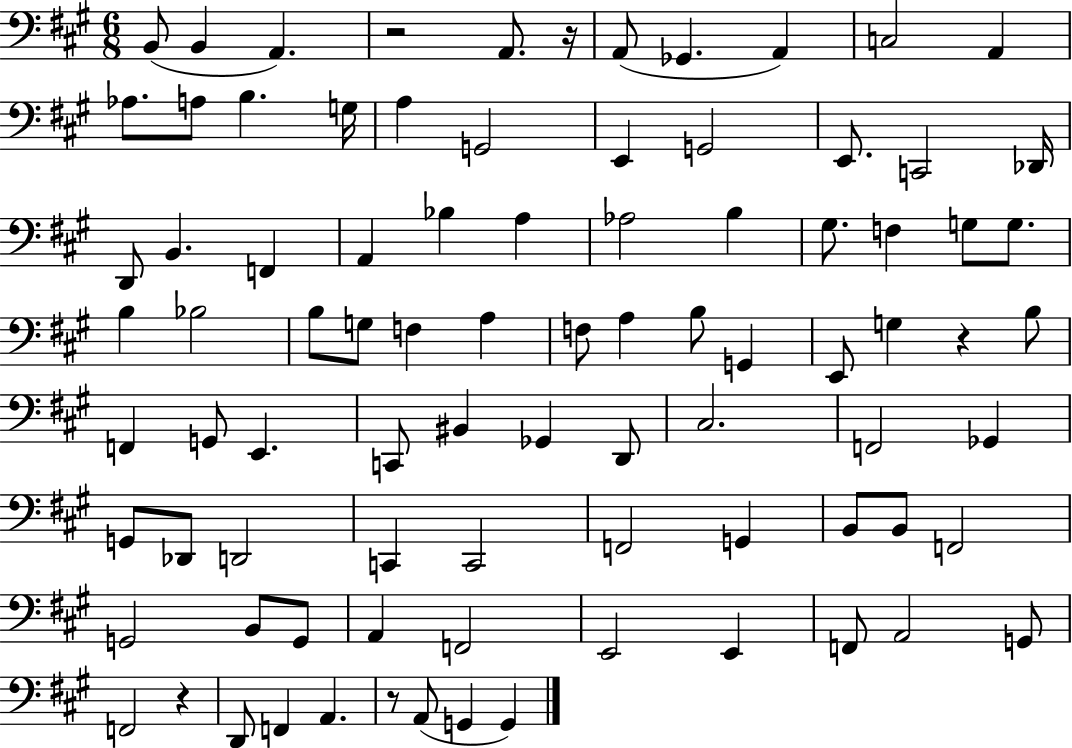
{
  \clef bass
  \numericTimeSignature
  \time 6/8
  \key a \major
  b,8( b,4 a,4.) | r2 a,8. r16 | a,8( ges,4. a,4) | c2 a,4 | \break aes8. a8 b4. g16 | a4 g,2 | e,4 g,2 | e,8. c,2 des,16 | \break d,8 b,4. f,4 | a,4 bes4 a4 | aes2 b4 | gis8. f4 g8 g8. | \break b4 bes2 | b8 g8 f4 a4 | f8 a4 b8 g,4 | e,8 g4 r4 b8 | \break f,4 g,8 e,4. | c,8 bis,4 ges,4 d,8 | cis2. | f,2 ges,4 | \break g,8 des,8 d,2 | c,4 c,2 | f,2 g,4 | b,8 b,8 f,2 | \break g,2 b,8 g,8 | a,4 f,2 | e,2 e,4 | f,8 a,2 g,8 | \break f,2 r4 | d,8 f,4 a,4. | r8 a,8( g,4 g,4) | \bar "|."
}